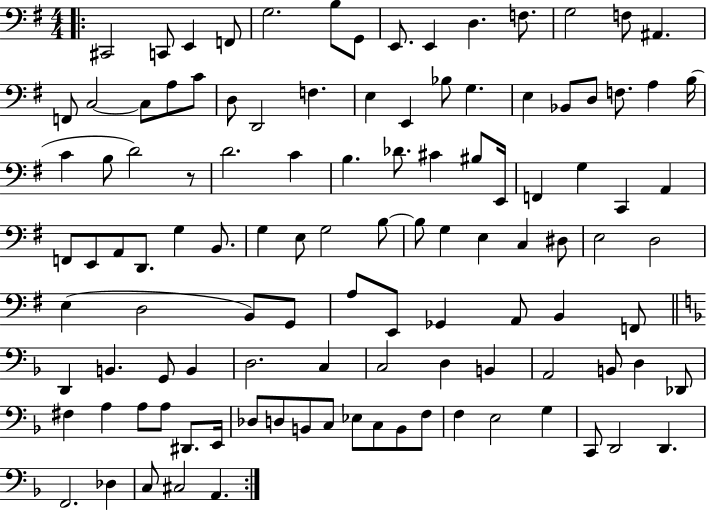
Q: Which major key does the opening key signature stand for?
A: G major